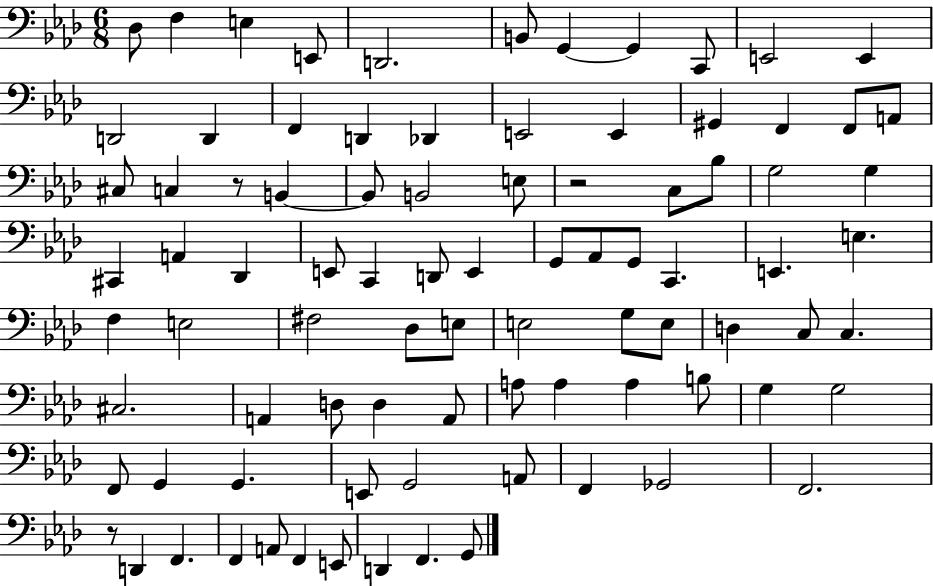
Db3/e F3/q E3/q E2/e D2/h. B2/e G2/q G2/q C2/e E2/h E2/q D2/h D2/q F2/q D2/q Db2/q E2/h E2/q G#2/q F2/q F2/e A2/e C#3/e C3/q R/e B2/q B2/e B2/h E3/e R/h C3/e Bb3/e G3/h G3/q C#2/q A2/q Db2/q E2/e C2/q D2/e E2/q G2/e Ab2/e G2/e C2/q. E2/q. E3/q. F3/q E3/h F#3/h Db3/e E3/e E3/h G3/e E3/e D3/q C3/e C3/q. C#3/h. A2/q D3/e D3/q A2/e A3/e A3/q A3/q B3/e G3/q G3/h F2/e G2/q G2/q. E2/e G2/h A2/e F2/q Gb2/h F2/h. R/e D2/q F2/q. F2/q A2/e F2/q E2/e D2/q F2/q. G2/e